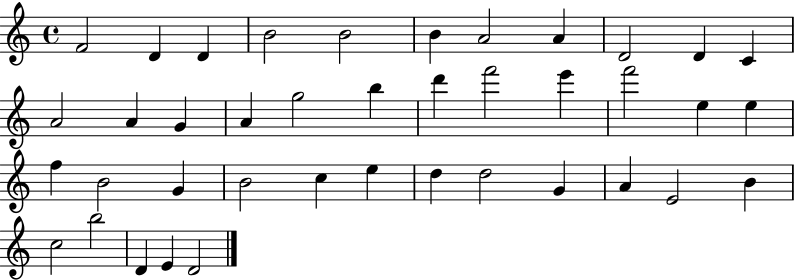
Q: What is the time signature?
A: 4/4